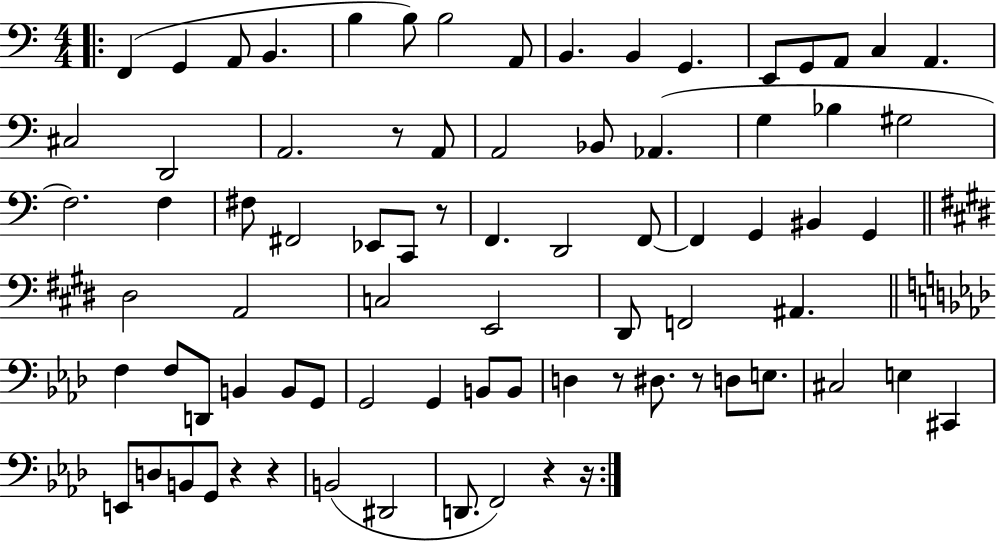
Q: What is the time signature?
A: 4/4